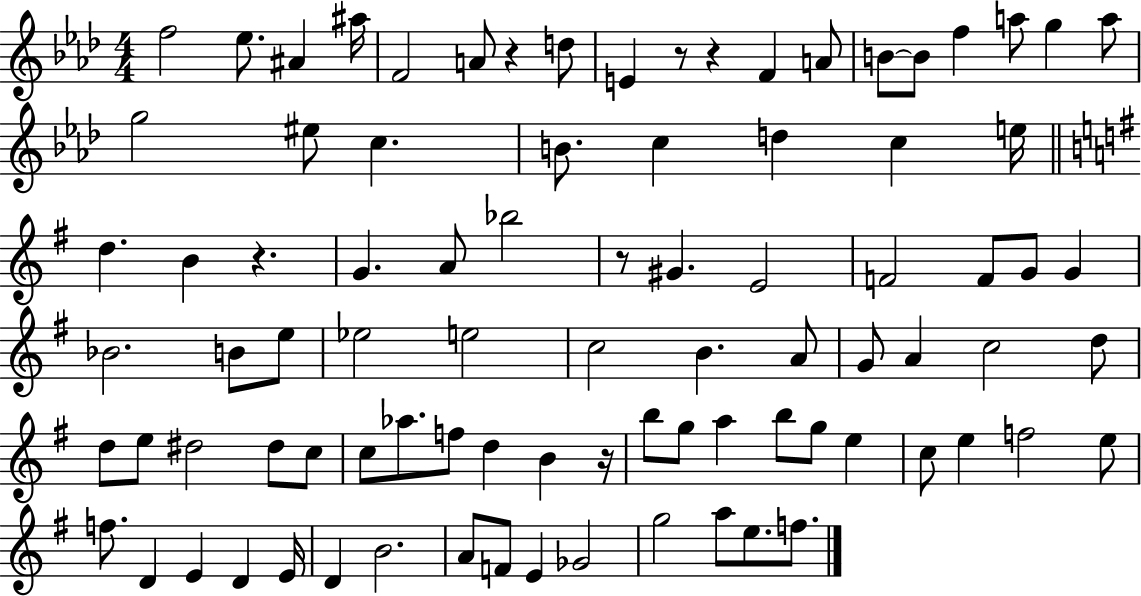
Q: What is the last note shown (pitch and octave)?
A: F5